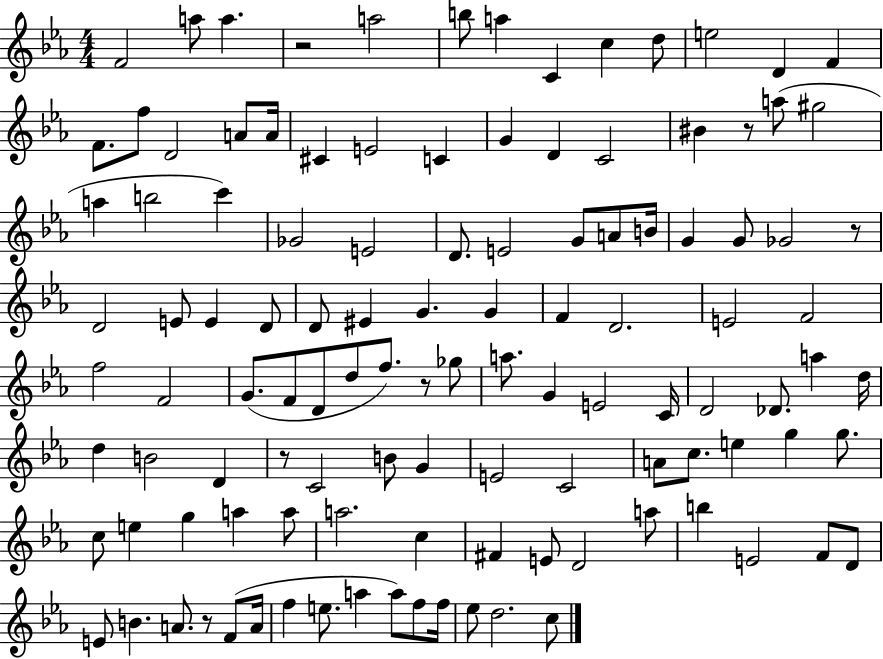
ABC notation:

X:1
T:
M:4/4
L:1/8
K:Eb
F4 =a =a3 | z4 =a4 | =b =a2 C2 c2 d | =e4 D2 F2 |
F3/2 f D4 =A =A/2 | ^C2 =E4 =C2 | G2 D2 C4 | ^B2 z (=a ^g4 |
=a2 =b4 c'2) | _G4 =E4 | D3/2 =E4 G =A =B/2 | G2 G _G4 z |
D4 =E =E2 D | D ^E2 G3 G2 | F2 D6 | =E4 F4 |
f4 F4 | (G3/2 F D d f3/2) z _g | =a3/2 G2 =E4 C/2 | D4 _D3/2 =a2 =d/2 |
d2 =B4 D2 | z C4 =B G2 | =E4 C4 | =A c3/2 =e2 g2 g3/2 |
c =e2 g2 =a2 =a | =a6 c2 | ^F2 =E D4 =a | =b2 =E4 F D |
=E =B3 =A3/2 z (F =A/2 | f2 =e3/2 =a2 =a) f f/2 | e d6 c |]